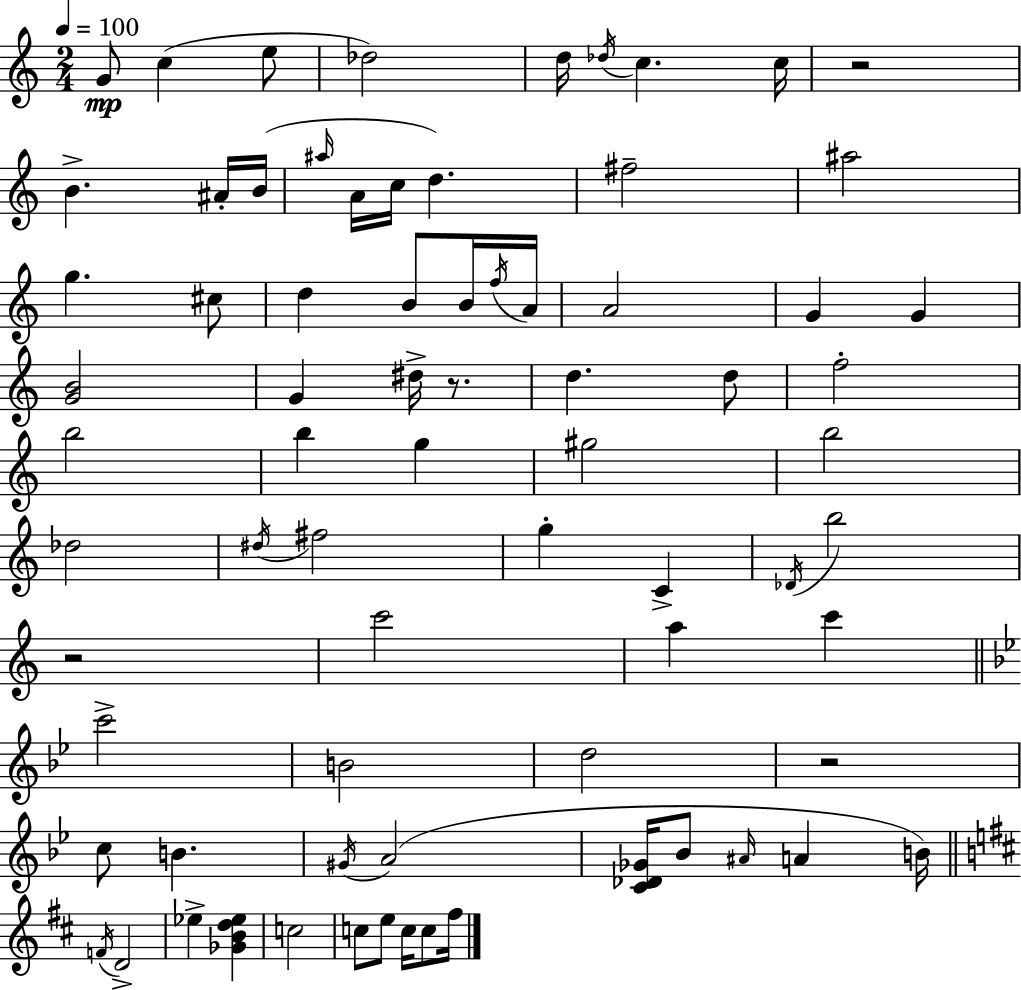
{
  \clef treble
  \numericTimeSignature
  \time 2/4
  \key c \major
  \tempo 4 = 100
  g'8\mp c''4( e''8 | des''2) | d''16 \acciaccatura { des''16 } c''4. c''16 | r2 | \break b'4.-> ais'16-. b'16( | \grace { ais''16 } a'16 c''16 d''4.) | fis''2-- | ais''2 | \break g''4. cis''8 | d''4 b'8 b'16 \acciaccatura { f''16 } a'16 | a'2 | g'4 g'4 | \break <g' b'>2 | g'4 dis''16-> r8. | d''4. d''8 | f''2-. | \break b''2 | b''4 g''4 | gis''2 | b''2 | \break des''2 | \acciaccatura { dis''16 } fis''2 | g''4-. c'4-> | \acciaccatura { des'16 } b''2 | \break r2 | c'''2 | a''4 c'''4 | \bar "||" \break \key g \minor c'''2-> | b'2 | d''2 | r2 | \break c''8 b'4. | \acciaccatura { gis'16 } a'2( | <c' des' ges'>16 bes'8 \grace { ais'16 } a'4 b'16) | \bar "||" \break \key b \minor \acciaccatura { f'16 } d'2-> | ees''4-> <ges' b' d'' ees''>4 | c''2 | c''8 e''8 c''16 c''8 fis''16 | \break \bar "|."
}